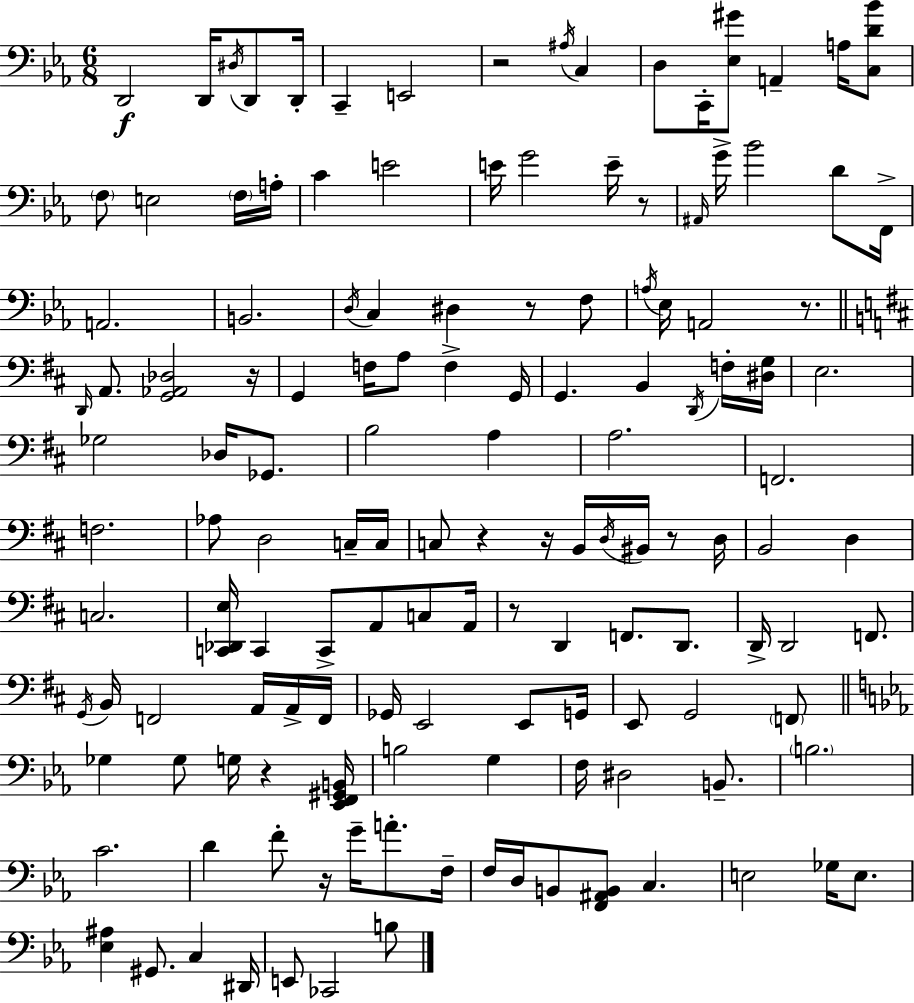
X:1
T:
M:6/8
L:1/8
K:Eb clef=bass
!f!D,,4 D,,/2 {/^D,/2} =D,, .=D,,/2 | !tenuto!C,,2 =E,,4 | z4 {/^A,/2} C,2 | D, .C,,/2 [E,^G] !tenuto!=A,,2 =A,/2 [C,DB] |
F, =E,4 F,/2 .=A,/2 | C2 =E4 | =E/2 G4 !tenuto!=E/2 z | {^A,,/2} !accent!G/2 B4 D !accent!F,,/2 |
=A,,6 | =B,,6 | {/D,/2} C,2 ^D,2 z F, | {/=A,/2} E,/2 =A,,4 z3/2 ||
K:Bm clef=bass
{D,,/2} A,,3/2 [G,,_A,,_D,]4 z/2 | G,,2 =F,/2 A, !accent!=F,2 G,,/2 | G,,3 B,,2 {/D,,/2} .=F,/2 [^D,G,]/2 | E,6 |
_G,4 _D,/2 _G,,3/2 | B,4 A,2 | A,6 | =F,,6 |
=F,6 | _A, D,4 !tenuto!=C,/2 =C,/2 | =C, z2 z/2 B,,/2 {/D,/2} ^B,,/2 z D,/2 | B,,4 D,2 |
=C,6 | [=C,,_D,,E,]/2 =C,,2 !accent!=C,, A,, =C, A,,/2 | z D,,2 =F,,3/2 D,,3/2 | !accent!D,,/2 D,,4 =F,,3/2 |
{/G,,/2} B,,/2 =F,,4 A,,/2 !accent!A,,/2 =F,,/2 | _G,,/2 E,,4 E,, =G,,/2 | E,, G,,4 =F,, ||
K:Eb clef=bass
_G,2 _G, =G,/2 z2 [E,,F,,^G,,=B,,]/2 | =B,4 G,2 | F,/2 ^D,4 !tenuto!=B,,3/2 | =B,6 |
C6 | D2 .F z/2 !tenuto!G/2 .=A3/2 !tenuto!F,/2 | F,/2 D,/2 =B,, [F,,^A,,=B,,] C,3 | =E,4 _G,/2 =E,3/2 |
[E,^A,]2 ^G,,3/2 C,2 ^D,,/2 | =E,, _C,,4 =B, |]